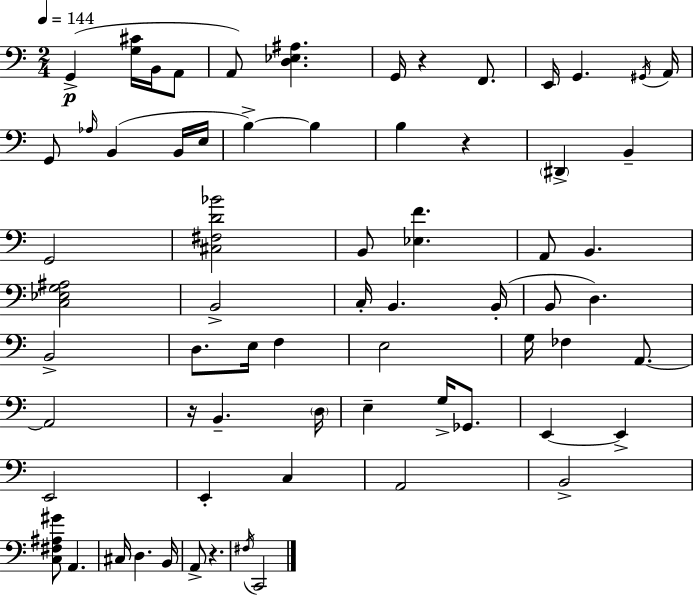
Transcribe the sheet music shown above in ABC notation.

X:1
T:
M:2/4
L:1/8
Q:1/4=144
K:C clef=bass
(!p!!accent!G,,2 [G,^C]/2 B,,/2 A,, | A,,) [D,_E,^A,]3 | G,,/2 z2 F,,3/2 | E,,/2 G,,3 {/^G,,/2} A,,/2 |
G,, {_A,/2} (B,,2 B,,/2 E,/2 | !accent!B,2-) B,2 | B,2 z2 | !accent!^D,,2 !tenuto!B,,2 |
G,,4 | [^C,^F,D_B]4 | B,, [_E,F]3 | A,, B,,3 |
[C,_E,G,^A,]4 | !accent!B,,4 | .C,/2 B,,3 (.B,,/2 | B,, D,3) |
!accent!B,,4 | D,3/2 E,/2 F,2 | E,4 | G,/2 _F,2 A,,3/2- |
A,,4 | z/2 !tenuto!B,,3 D,/2 | !tenuto!E,2 !accent!G,/2 _G,,3/2 | E,,2- !accent!E,,2 |
E,,4 | .E,,2 C,2 | A,,4 | !accent!B,,4 |
[C,^F,^A,^G] =A,,3 | ^C,/2 D,3 B,,/2 | !accent!A,, z3 | {/^F,/2} C,,4 |]